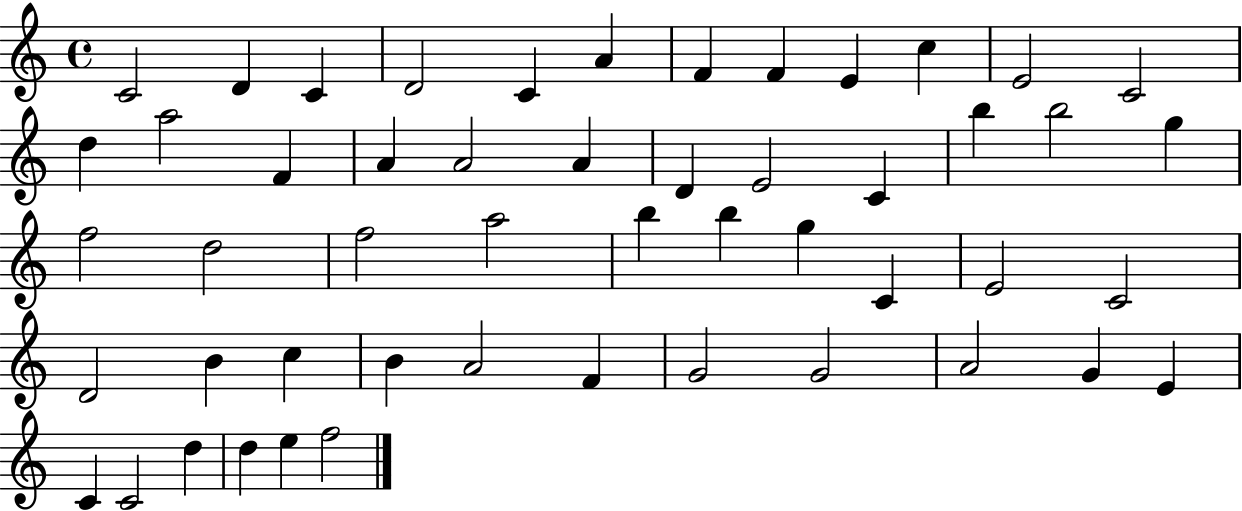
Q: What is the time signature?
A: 4/4